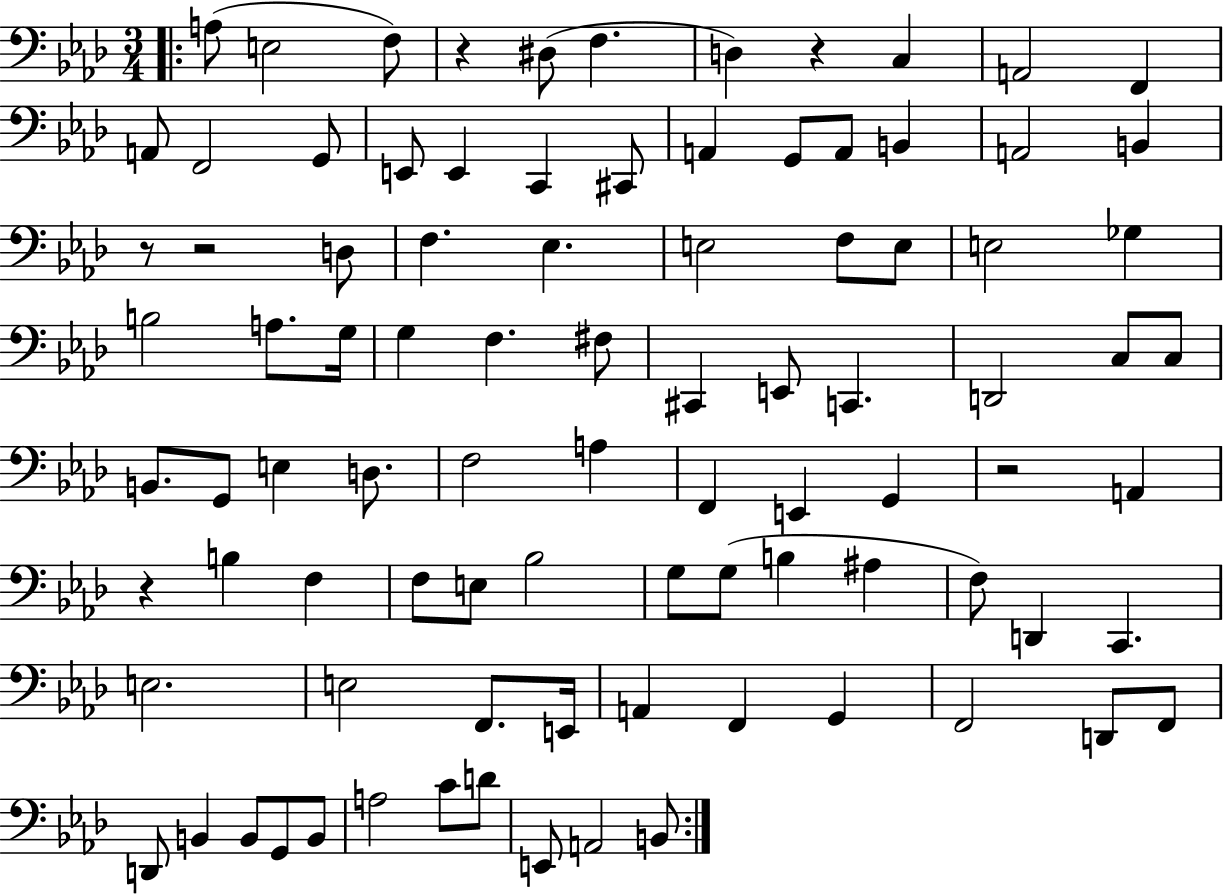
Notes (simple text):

A3/e E3/h F3/e R/q D#3/e F3/q. D3/q R/q C3/q A2/h F2/q A2/e F2/h G2/e E2/e E2/q C2/q C#2/e A2/q G2/e A2/e B2/q A2/h B2/q R/e R/h D3/e F3/q. Eb3/q. E3/h F3/e E3/e E3/h Gb3/q B3/h A3/e. G3/s G3/q F3/q. F#3/e C#2/q E2/e C2/q. D2/h C3/e C3/e B2/e. G2/e E3/q D3/e. F3/h A3/q F2/q E2/q G2/q R/h A2/q R/q B3/q F3/q F3/e E3/e Bb3/h G3/e G3/e B3/q A#3/q F3/e D2/q C2/q. E3/h. E3/h F2/e. E2/s A2/q F2/q G2/q F2/h D2/e F2/e D2/e B2/q B2/e G2/e B2/e A3/h C4/e D4/e E2/e A2/h B2/e